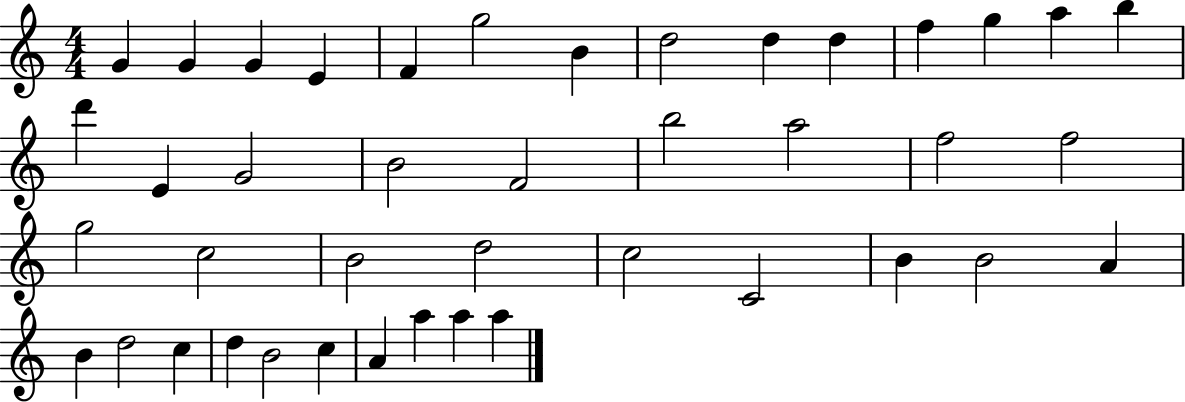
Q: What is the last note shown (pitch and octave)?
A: A5